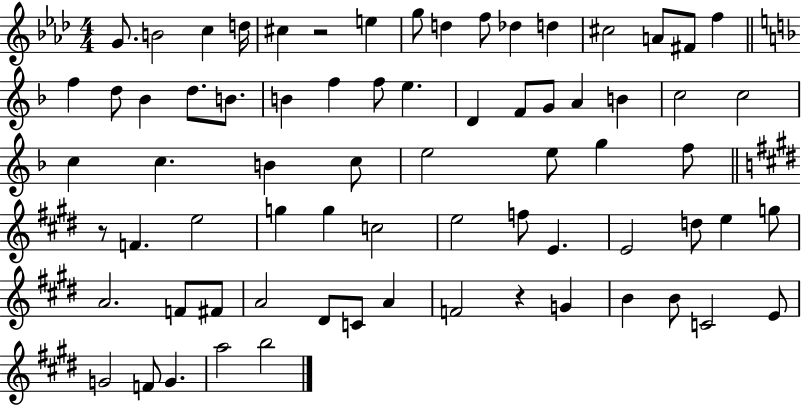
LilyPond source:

{
  \clef treble
  \numericTimeSignature
  \time 4/4
  \key aes \major
  g'8. b'2 c''4 d''16 | cis''4 r2 e''4 | g''8 d''4 f''8 des''4 d''4 | cis''2 a'8 fis'8 f''4 | \break \bar "||" \break \key f \major f''4 d''8 bes'4 d''8. b'8. | b'4 f''4 f''8 e''4. | d'4 f'8 g'8 a'4 b'4 | c''2 c''2 | \break c''4 c''4. b'4 c''8 | e''2 e''8 g''4 f''8 | \bar "||" \break \key e \major r8 f'4. e''2 | g''4 g''4 c''2 | e''2 f''8 e'4. | e'2 d''8 e''4 g''8 | \break a'2. f'8 fis'8 | a'2 dis'8 c'8 a'4 | f'2 r4 g'4 | b'4 b'8 c'2 e'8 | \break g'2 f'8 g'4. | a''2 b''2 | \bar "|."
}